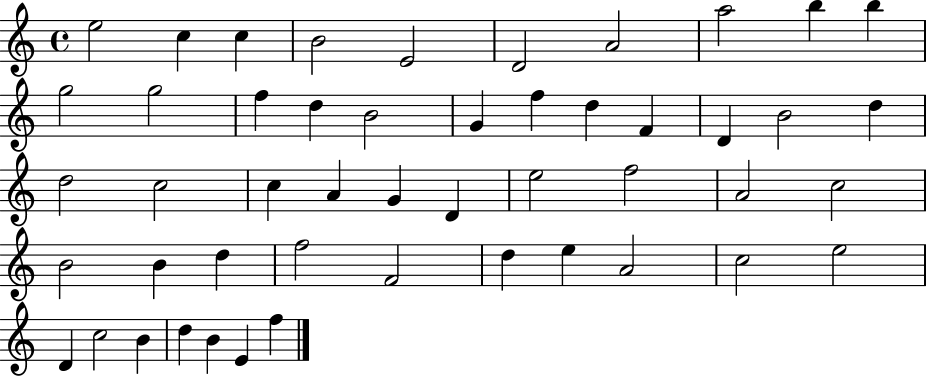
E5/h C5/q C5/q B4/h E4/h D4/h A4/h A5/h B5/q B5/q G5/h G5/h F5/q D5/q B4/h G4/q F5/q D5/q F4/q D4/q B4/h D5/q D5/h C5/h C5/q A4/q G4/q D4/q E5/h F5/h A4/h C5/h B4/h B4/q D5/q F5/h F4/h D5/q E5/q A4/h C5/h E5/h D4/q C5/h B4/q D5/q B4/q E4/q F5/q